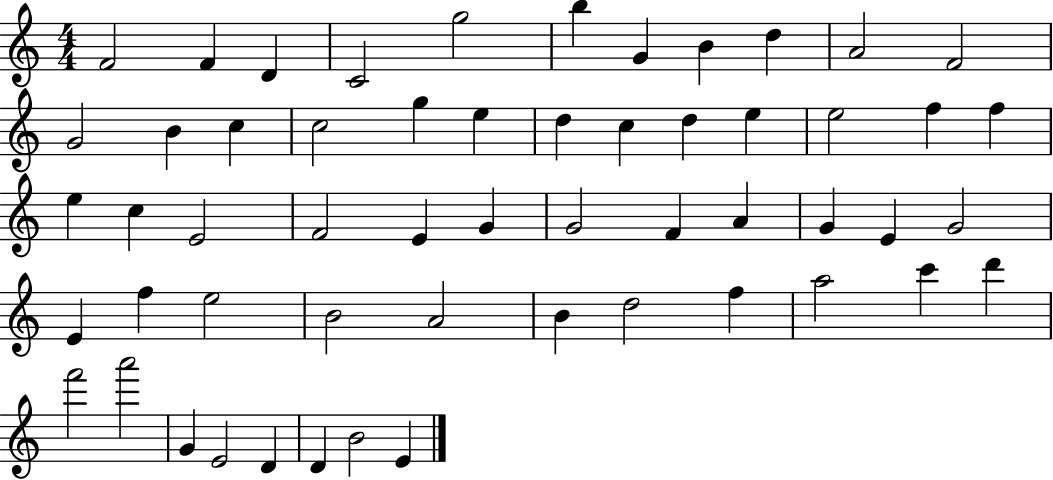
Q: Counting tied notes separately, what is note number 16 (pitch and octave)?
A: G5